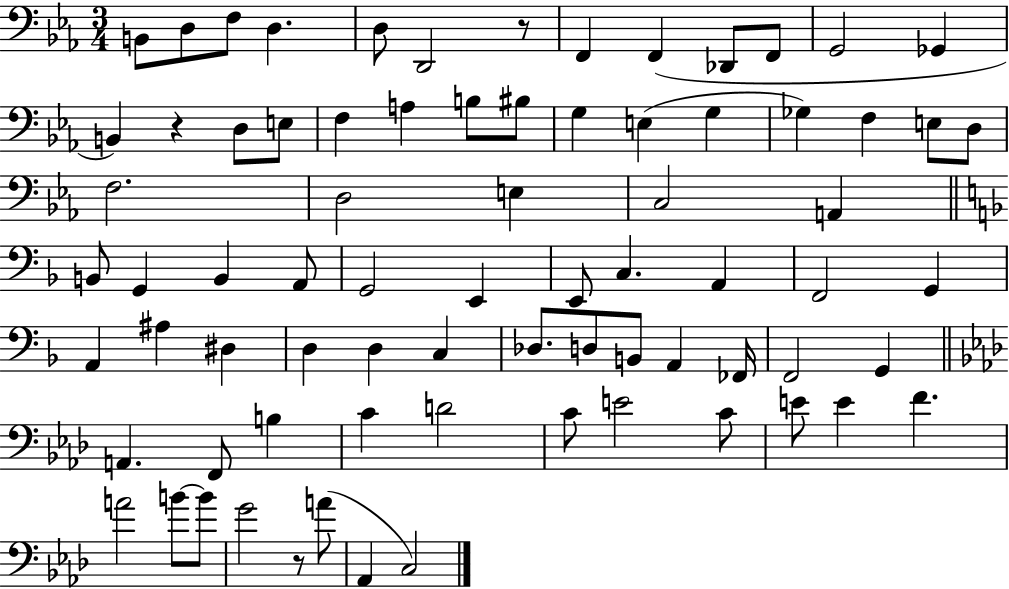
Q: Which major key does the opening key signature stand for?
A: Eb major